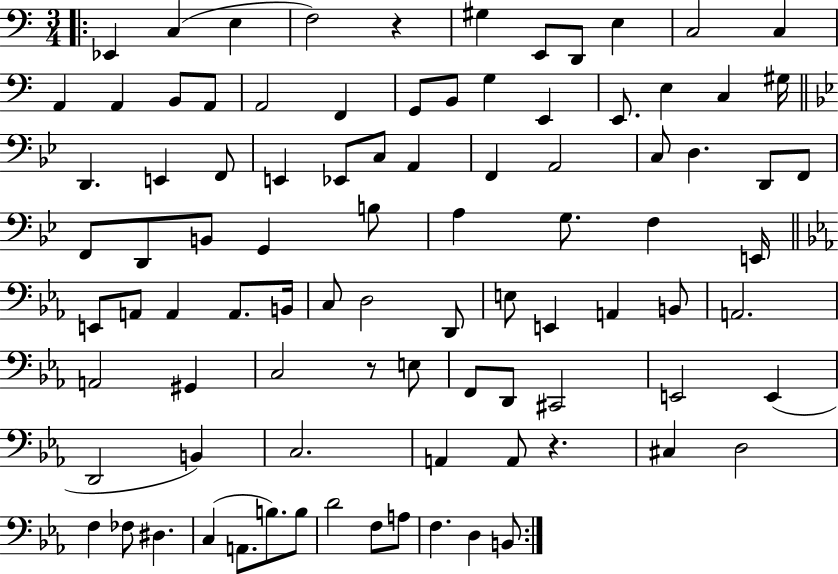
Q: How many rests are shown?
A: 3